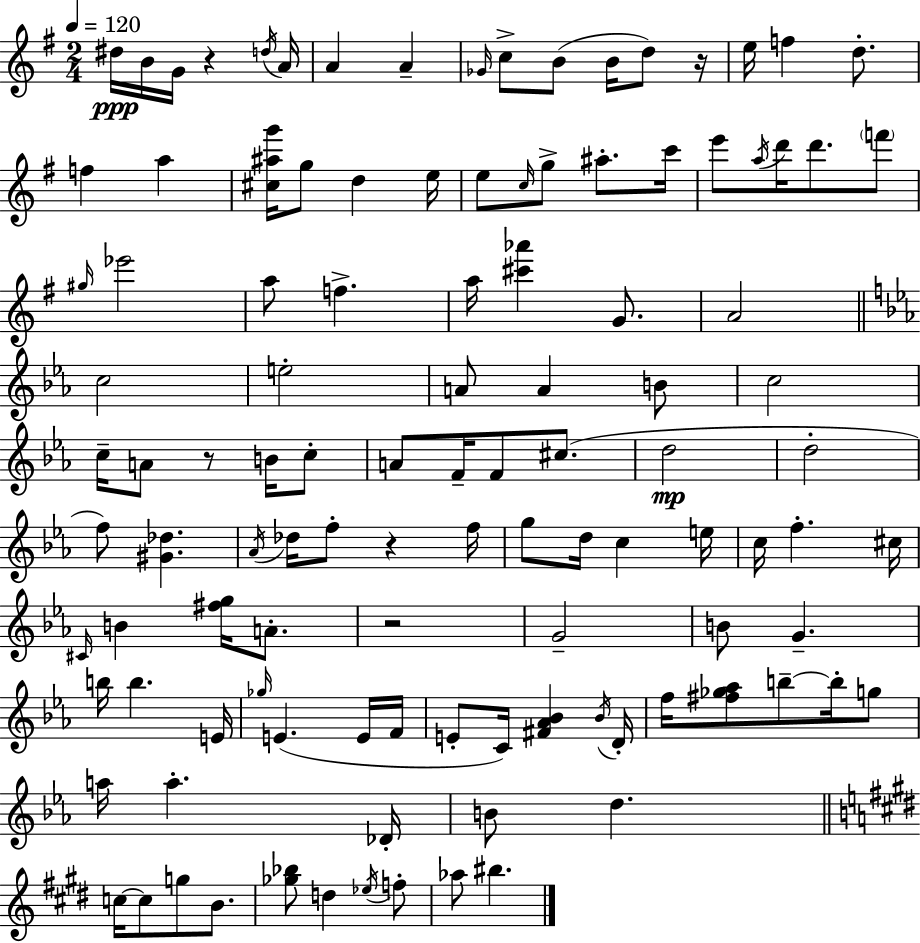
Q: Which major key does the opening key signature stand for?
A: G major